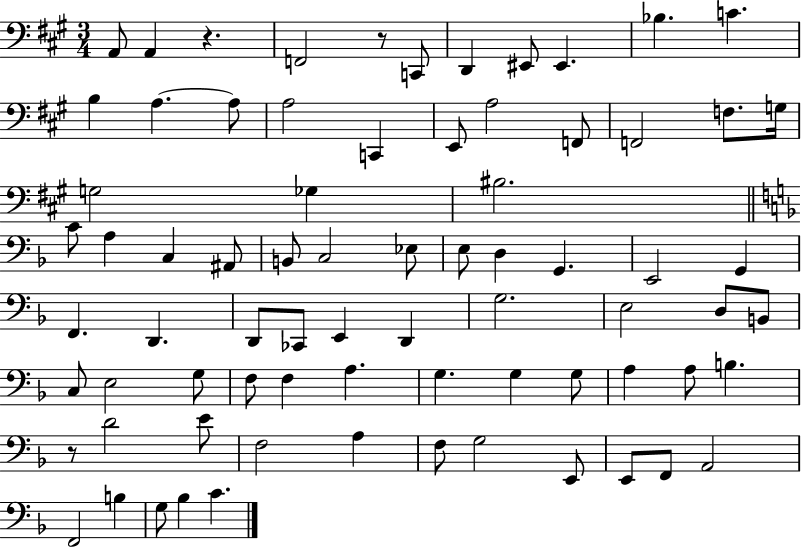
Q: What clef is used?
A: bass